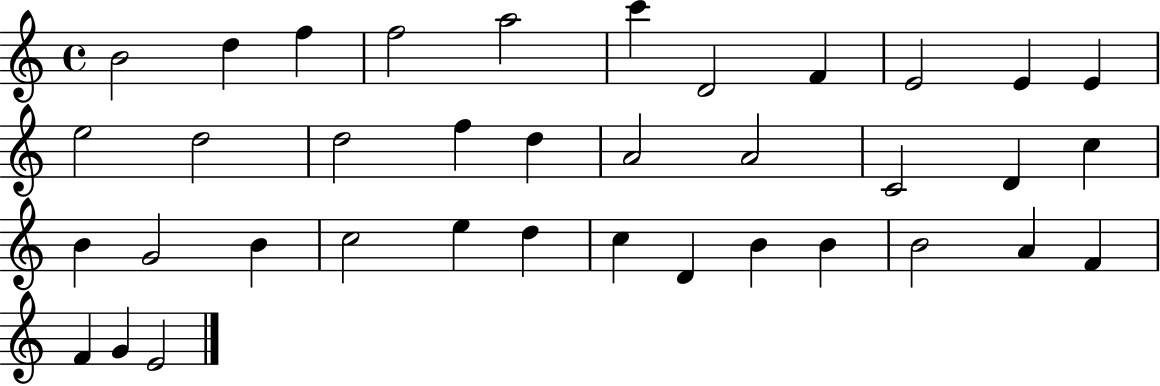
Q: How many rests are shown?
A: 0